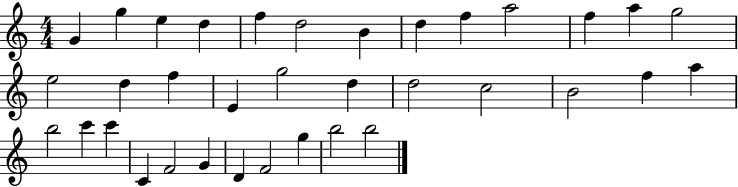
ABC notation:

X:1
T:
M:4/4
L:1/8
K:C
G2 g2 e2 d2 | f2 d4 B2 | d2 f2 a4 | f2 a2 g4 |
e4 d2 f2 | E2 g4 d2 | d4 c4 | B4 f2 a2 |
b4 c'2 c'2 | C2 F4 G2 | D2 F4 g2 | b4 b4 |]